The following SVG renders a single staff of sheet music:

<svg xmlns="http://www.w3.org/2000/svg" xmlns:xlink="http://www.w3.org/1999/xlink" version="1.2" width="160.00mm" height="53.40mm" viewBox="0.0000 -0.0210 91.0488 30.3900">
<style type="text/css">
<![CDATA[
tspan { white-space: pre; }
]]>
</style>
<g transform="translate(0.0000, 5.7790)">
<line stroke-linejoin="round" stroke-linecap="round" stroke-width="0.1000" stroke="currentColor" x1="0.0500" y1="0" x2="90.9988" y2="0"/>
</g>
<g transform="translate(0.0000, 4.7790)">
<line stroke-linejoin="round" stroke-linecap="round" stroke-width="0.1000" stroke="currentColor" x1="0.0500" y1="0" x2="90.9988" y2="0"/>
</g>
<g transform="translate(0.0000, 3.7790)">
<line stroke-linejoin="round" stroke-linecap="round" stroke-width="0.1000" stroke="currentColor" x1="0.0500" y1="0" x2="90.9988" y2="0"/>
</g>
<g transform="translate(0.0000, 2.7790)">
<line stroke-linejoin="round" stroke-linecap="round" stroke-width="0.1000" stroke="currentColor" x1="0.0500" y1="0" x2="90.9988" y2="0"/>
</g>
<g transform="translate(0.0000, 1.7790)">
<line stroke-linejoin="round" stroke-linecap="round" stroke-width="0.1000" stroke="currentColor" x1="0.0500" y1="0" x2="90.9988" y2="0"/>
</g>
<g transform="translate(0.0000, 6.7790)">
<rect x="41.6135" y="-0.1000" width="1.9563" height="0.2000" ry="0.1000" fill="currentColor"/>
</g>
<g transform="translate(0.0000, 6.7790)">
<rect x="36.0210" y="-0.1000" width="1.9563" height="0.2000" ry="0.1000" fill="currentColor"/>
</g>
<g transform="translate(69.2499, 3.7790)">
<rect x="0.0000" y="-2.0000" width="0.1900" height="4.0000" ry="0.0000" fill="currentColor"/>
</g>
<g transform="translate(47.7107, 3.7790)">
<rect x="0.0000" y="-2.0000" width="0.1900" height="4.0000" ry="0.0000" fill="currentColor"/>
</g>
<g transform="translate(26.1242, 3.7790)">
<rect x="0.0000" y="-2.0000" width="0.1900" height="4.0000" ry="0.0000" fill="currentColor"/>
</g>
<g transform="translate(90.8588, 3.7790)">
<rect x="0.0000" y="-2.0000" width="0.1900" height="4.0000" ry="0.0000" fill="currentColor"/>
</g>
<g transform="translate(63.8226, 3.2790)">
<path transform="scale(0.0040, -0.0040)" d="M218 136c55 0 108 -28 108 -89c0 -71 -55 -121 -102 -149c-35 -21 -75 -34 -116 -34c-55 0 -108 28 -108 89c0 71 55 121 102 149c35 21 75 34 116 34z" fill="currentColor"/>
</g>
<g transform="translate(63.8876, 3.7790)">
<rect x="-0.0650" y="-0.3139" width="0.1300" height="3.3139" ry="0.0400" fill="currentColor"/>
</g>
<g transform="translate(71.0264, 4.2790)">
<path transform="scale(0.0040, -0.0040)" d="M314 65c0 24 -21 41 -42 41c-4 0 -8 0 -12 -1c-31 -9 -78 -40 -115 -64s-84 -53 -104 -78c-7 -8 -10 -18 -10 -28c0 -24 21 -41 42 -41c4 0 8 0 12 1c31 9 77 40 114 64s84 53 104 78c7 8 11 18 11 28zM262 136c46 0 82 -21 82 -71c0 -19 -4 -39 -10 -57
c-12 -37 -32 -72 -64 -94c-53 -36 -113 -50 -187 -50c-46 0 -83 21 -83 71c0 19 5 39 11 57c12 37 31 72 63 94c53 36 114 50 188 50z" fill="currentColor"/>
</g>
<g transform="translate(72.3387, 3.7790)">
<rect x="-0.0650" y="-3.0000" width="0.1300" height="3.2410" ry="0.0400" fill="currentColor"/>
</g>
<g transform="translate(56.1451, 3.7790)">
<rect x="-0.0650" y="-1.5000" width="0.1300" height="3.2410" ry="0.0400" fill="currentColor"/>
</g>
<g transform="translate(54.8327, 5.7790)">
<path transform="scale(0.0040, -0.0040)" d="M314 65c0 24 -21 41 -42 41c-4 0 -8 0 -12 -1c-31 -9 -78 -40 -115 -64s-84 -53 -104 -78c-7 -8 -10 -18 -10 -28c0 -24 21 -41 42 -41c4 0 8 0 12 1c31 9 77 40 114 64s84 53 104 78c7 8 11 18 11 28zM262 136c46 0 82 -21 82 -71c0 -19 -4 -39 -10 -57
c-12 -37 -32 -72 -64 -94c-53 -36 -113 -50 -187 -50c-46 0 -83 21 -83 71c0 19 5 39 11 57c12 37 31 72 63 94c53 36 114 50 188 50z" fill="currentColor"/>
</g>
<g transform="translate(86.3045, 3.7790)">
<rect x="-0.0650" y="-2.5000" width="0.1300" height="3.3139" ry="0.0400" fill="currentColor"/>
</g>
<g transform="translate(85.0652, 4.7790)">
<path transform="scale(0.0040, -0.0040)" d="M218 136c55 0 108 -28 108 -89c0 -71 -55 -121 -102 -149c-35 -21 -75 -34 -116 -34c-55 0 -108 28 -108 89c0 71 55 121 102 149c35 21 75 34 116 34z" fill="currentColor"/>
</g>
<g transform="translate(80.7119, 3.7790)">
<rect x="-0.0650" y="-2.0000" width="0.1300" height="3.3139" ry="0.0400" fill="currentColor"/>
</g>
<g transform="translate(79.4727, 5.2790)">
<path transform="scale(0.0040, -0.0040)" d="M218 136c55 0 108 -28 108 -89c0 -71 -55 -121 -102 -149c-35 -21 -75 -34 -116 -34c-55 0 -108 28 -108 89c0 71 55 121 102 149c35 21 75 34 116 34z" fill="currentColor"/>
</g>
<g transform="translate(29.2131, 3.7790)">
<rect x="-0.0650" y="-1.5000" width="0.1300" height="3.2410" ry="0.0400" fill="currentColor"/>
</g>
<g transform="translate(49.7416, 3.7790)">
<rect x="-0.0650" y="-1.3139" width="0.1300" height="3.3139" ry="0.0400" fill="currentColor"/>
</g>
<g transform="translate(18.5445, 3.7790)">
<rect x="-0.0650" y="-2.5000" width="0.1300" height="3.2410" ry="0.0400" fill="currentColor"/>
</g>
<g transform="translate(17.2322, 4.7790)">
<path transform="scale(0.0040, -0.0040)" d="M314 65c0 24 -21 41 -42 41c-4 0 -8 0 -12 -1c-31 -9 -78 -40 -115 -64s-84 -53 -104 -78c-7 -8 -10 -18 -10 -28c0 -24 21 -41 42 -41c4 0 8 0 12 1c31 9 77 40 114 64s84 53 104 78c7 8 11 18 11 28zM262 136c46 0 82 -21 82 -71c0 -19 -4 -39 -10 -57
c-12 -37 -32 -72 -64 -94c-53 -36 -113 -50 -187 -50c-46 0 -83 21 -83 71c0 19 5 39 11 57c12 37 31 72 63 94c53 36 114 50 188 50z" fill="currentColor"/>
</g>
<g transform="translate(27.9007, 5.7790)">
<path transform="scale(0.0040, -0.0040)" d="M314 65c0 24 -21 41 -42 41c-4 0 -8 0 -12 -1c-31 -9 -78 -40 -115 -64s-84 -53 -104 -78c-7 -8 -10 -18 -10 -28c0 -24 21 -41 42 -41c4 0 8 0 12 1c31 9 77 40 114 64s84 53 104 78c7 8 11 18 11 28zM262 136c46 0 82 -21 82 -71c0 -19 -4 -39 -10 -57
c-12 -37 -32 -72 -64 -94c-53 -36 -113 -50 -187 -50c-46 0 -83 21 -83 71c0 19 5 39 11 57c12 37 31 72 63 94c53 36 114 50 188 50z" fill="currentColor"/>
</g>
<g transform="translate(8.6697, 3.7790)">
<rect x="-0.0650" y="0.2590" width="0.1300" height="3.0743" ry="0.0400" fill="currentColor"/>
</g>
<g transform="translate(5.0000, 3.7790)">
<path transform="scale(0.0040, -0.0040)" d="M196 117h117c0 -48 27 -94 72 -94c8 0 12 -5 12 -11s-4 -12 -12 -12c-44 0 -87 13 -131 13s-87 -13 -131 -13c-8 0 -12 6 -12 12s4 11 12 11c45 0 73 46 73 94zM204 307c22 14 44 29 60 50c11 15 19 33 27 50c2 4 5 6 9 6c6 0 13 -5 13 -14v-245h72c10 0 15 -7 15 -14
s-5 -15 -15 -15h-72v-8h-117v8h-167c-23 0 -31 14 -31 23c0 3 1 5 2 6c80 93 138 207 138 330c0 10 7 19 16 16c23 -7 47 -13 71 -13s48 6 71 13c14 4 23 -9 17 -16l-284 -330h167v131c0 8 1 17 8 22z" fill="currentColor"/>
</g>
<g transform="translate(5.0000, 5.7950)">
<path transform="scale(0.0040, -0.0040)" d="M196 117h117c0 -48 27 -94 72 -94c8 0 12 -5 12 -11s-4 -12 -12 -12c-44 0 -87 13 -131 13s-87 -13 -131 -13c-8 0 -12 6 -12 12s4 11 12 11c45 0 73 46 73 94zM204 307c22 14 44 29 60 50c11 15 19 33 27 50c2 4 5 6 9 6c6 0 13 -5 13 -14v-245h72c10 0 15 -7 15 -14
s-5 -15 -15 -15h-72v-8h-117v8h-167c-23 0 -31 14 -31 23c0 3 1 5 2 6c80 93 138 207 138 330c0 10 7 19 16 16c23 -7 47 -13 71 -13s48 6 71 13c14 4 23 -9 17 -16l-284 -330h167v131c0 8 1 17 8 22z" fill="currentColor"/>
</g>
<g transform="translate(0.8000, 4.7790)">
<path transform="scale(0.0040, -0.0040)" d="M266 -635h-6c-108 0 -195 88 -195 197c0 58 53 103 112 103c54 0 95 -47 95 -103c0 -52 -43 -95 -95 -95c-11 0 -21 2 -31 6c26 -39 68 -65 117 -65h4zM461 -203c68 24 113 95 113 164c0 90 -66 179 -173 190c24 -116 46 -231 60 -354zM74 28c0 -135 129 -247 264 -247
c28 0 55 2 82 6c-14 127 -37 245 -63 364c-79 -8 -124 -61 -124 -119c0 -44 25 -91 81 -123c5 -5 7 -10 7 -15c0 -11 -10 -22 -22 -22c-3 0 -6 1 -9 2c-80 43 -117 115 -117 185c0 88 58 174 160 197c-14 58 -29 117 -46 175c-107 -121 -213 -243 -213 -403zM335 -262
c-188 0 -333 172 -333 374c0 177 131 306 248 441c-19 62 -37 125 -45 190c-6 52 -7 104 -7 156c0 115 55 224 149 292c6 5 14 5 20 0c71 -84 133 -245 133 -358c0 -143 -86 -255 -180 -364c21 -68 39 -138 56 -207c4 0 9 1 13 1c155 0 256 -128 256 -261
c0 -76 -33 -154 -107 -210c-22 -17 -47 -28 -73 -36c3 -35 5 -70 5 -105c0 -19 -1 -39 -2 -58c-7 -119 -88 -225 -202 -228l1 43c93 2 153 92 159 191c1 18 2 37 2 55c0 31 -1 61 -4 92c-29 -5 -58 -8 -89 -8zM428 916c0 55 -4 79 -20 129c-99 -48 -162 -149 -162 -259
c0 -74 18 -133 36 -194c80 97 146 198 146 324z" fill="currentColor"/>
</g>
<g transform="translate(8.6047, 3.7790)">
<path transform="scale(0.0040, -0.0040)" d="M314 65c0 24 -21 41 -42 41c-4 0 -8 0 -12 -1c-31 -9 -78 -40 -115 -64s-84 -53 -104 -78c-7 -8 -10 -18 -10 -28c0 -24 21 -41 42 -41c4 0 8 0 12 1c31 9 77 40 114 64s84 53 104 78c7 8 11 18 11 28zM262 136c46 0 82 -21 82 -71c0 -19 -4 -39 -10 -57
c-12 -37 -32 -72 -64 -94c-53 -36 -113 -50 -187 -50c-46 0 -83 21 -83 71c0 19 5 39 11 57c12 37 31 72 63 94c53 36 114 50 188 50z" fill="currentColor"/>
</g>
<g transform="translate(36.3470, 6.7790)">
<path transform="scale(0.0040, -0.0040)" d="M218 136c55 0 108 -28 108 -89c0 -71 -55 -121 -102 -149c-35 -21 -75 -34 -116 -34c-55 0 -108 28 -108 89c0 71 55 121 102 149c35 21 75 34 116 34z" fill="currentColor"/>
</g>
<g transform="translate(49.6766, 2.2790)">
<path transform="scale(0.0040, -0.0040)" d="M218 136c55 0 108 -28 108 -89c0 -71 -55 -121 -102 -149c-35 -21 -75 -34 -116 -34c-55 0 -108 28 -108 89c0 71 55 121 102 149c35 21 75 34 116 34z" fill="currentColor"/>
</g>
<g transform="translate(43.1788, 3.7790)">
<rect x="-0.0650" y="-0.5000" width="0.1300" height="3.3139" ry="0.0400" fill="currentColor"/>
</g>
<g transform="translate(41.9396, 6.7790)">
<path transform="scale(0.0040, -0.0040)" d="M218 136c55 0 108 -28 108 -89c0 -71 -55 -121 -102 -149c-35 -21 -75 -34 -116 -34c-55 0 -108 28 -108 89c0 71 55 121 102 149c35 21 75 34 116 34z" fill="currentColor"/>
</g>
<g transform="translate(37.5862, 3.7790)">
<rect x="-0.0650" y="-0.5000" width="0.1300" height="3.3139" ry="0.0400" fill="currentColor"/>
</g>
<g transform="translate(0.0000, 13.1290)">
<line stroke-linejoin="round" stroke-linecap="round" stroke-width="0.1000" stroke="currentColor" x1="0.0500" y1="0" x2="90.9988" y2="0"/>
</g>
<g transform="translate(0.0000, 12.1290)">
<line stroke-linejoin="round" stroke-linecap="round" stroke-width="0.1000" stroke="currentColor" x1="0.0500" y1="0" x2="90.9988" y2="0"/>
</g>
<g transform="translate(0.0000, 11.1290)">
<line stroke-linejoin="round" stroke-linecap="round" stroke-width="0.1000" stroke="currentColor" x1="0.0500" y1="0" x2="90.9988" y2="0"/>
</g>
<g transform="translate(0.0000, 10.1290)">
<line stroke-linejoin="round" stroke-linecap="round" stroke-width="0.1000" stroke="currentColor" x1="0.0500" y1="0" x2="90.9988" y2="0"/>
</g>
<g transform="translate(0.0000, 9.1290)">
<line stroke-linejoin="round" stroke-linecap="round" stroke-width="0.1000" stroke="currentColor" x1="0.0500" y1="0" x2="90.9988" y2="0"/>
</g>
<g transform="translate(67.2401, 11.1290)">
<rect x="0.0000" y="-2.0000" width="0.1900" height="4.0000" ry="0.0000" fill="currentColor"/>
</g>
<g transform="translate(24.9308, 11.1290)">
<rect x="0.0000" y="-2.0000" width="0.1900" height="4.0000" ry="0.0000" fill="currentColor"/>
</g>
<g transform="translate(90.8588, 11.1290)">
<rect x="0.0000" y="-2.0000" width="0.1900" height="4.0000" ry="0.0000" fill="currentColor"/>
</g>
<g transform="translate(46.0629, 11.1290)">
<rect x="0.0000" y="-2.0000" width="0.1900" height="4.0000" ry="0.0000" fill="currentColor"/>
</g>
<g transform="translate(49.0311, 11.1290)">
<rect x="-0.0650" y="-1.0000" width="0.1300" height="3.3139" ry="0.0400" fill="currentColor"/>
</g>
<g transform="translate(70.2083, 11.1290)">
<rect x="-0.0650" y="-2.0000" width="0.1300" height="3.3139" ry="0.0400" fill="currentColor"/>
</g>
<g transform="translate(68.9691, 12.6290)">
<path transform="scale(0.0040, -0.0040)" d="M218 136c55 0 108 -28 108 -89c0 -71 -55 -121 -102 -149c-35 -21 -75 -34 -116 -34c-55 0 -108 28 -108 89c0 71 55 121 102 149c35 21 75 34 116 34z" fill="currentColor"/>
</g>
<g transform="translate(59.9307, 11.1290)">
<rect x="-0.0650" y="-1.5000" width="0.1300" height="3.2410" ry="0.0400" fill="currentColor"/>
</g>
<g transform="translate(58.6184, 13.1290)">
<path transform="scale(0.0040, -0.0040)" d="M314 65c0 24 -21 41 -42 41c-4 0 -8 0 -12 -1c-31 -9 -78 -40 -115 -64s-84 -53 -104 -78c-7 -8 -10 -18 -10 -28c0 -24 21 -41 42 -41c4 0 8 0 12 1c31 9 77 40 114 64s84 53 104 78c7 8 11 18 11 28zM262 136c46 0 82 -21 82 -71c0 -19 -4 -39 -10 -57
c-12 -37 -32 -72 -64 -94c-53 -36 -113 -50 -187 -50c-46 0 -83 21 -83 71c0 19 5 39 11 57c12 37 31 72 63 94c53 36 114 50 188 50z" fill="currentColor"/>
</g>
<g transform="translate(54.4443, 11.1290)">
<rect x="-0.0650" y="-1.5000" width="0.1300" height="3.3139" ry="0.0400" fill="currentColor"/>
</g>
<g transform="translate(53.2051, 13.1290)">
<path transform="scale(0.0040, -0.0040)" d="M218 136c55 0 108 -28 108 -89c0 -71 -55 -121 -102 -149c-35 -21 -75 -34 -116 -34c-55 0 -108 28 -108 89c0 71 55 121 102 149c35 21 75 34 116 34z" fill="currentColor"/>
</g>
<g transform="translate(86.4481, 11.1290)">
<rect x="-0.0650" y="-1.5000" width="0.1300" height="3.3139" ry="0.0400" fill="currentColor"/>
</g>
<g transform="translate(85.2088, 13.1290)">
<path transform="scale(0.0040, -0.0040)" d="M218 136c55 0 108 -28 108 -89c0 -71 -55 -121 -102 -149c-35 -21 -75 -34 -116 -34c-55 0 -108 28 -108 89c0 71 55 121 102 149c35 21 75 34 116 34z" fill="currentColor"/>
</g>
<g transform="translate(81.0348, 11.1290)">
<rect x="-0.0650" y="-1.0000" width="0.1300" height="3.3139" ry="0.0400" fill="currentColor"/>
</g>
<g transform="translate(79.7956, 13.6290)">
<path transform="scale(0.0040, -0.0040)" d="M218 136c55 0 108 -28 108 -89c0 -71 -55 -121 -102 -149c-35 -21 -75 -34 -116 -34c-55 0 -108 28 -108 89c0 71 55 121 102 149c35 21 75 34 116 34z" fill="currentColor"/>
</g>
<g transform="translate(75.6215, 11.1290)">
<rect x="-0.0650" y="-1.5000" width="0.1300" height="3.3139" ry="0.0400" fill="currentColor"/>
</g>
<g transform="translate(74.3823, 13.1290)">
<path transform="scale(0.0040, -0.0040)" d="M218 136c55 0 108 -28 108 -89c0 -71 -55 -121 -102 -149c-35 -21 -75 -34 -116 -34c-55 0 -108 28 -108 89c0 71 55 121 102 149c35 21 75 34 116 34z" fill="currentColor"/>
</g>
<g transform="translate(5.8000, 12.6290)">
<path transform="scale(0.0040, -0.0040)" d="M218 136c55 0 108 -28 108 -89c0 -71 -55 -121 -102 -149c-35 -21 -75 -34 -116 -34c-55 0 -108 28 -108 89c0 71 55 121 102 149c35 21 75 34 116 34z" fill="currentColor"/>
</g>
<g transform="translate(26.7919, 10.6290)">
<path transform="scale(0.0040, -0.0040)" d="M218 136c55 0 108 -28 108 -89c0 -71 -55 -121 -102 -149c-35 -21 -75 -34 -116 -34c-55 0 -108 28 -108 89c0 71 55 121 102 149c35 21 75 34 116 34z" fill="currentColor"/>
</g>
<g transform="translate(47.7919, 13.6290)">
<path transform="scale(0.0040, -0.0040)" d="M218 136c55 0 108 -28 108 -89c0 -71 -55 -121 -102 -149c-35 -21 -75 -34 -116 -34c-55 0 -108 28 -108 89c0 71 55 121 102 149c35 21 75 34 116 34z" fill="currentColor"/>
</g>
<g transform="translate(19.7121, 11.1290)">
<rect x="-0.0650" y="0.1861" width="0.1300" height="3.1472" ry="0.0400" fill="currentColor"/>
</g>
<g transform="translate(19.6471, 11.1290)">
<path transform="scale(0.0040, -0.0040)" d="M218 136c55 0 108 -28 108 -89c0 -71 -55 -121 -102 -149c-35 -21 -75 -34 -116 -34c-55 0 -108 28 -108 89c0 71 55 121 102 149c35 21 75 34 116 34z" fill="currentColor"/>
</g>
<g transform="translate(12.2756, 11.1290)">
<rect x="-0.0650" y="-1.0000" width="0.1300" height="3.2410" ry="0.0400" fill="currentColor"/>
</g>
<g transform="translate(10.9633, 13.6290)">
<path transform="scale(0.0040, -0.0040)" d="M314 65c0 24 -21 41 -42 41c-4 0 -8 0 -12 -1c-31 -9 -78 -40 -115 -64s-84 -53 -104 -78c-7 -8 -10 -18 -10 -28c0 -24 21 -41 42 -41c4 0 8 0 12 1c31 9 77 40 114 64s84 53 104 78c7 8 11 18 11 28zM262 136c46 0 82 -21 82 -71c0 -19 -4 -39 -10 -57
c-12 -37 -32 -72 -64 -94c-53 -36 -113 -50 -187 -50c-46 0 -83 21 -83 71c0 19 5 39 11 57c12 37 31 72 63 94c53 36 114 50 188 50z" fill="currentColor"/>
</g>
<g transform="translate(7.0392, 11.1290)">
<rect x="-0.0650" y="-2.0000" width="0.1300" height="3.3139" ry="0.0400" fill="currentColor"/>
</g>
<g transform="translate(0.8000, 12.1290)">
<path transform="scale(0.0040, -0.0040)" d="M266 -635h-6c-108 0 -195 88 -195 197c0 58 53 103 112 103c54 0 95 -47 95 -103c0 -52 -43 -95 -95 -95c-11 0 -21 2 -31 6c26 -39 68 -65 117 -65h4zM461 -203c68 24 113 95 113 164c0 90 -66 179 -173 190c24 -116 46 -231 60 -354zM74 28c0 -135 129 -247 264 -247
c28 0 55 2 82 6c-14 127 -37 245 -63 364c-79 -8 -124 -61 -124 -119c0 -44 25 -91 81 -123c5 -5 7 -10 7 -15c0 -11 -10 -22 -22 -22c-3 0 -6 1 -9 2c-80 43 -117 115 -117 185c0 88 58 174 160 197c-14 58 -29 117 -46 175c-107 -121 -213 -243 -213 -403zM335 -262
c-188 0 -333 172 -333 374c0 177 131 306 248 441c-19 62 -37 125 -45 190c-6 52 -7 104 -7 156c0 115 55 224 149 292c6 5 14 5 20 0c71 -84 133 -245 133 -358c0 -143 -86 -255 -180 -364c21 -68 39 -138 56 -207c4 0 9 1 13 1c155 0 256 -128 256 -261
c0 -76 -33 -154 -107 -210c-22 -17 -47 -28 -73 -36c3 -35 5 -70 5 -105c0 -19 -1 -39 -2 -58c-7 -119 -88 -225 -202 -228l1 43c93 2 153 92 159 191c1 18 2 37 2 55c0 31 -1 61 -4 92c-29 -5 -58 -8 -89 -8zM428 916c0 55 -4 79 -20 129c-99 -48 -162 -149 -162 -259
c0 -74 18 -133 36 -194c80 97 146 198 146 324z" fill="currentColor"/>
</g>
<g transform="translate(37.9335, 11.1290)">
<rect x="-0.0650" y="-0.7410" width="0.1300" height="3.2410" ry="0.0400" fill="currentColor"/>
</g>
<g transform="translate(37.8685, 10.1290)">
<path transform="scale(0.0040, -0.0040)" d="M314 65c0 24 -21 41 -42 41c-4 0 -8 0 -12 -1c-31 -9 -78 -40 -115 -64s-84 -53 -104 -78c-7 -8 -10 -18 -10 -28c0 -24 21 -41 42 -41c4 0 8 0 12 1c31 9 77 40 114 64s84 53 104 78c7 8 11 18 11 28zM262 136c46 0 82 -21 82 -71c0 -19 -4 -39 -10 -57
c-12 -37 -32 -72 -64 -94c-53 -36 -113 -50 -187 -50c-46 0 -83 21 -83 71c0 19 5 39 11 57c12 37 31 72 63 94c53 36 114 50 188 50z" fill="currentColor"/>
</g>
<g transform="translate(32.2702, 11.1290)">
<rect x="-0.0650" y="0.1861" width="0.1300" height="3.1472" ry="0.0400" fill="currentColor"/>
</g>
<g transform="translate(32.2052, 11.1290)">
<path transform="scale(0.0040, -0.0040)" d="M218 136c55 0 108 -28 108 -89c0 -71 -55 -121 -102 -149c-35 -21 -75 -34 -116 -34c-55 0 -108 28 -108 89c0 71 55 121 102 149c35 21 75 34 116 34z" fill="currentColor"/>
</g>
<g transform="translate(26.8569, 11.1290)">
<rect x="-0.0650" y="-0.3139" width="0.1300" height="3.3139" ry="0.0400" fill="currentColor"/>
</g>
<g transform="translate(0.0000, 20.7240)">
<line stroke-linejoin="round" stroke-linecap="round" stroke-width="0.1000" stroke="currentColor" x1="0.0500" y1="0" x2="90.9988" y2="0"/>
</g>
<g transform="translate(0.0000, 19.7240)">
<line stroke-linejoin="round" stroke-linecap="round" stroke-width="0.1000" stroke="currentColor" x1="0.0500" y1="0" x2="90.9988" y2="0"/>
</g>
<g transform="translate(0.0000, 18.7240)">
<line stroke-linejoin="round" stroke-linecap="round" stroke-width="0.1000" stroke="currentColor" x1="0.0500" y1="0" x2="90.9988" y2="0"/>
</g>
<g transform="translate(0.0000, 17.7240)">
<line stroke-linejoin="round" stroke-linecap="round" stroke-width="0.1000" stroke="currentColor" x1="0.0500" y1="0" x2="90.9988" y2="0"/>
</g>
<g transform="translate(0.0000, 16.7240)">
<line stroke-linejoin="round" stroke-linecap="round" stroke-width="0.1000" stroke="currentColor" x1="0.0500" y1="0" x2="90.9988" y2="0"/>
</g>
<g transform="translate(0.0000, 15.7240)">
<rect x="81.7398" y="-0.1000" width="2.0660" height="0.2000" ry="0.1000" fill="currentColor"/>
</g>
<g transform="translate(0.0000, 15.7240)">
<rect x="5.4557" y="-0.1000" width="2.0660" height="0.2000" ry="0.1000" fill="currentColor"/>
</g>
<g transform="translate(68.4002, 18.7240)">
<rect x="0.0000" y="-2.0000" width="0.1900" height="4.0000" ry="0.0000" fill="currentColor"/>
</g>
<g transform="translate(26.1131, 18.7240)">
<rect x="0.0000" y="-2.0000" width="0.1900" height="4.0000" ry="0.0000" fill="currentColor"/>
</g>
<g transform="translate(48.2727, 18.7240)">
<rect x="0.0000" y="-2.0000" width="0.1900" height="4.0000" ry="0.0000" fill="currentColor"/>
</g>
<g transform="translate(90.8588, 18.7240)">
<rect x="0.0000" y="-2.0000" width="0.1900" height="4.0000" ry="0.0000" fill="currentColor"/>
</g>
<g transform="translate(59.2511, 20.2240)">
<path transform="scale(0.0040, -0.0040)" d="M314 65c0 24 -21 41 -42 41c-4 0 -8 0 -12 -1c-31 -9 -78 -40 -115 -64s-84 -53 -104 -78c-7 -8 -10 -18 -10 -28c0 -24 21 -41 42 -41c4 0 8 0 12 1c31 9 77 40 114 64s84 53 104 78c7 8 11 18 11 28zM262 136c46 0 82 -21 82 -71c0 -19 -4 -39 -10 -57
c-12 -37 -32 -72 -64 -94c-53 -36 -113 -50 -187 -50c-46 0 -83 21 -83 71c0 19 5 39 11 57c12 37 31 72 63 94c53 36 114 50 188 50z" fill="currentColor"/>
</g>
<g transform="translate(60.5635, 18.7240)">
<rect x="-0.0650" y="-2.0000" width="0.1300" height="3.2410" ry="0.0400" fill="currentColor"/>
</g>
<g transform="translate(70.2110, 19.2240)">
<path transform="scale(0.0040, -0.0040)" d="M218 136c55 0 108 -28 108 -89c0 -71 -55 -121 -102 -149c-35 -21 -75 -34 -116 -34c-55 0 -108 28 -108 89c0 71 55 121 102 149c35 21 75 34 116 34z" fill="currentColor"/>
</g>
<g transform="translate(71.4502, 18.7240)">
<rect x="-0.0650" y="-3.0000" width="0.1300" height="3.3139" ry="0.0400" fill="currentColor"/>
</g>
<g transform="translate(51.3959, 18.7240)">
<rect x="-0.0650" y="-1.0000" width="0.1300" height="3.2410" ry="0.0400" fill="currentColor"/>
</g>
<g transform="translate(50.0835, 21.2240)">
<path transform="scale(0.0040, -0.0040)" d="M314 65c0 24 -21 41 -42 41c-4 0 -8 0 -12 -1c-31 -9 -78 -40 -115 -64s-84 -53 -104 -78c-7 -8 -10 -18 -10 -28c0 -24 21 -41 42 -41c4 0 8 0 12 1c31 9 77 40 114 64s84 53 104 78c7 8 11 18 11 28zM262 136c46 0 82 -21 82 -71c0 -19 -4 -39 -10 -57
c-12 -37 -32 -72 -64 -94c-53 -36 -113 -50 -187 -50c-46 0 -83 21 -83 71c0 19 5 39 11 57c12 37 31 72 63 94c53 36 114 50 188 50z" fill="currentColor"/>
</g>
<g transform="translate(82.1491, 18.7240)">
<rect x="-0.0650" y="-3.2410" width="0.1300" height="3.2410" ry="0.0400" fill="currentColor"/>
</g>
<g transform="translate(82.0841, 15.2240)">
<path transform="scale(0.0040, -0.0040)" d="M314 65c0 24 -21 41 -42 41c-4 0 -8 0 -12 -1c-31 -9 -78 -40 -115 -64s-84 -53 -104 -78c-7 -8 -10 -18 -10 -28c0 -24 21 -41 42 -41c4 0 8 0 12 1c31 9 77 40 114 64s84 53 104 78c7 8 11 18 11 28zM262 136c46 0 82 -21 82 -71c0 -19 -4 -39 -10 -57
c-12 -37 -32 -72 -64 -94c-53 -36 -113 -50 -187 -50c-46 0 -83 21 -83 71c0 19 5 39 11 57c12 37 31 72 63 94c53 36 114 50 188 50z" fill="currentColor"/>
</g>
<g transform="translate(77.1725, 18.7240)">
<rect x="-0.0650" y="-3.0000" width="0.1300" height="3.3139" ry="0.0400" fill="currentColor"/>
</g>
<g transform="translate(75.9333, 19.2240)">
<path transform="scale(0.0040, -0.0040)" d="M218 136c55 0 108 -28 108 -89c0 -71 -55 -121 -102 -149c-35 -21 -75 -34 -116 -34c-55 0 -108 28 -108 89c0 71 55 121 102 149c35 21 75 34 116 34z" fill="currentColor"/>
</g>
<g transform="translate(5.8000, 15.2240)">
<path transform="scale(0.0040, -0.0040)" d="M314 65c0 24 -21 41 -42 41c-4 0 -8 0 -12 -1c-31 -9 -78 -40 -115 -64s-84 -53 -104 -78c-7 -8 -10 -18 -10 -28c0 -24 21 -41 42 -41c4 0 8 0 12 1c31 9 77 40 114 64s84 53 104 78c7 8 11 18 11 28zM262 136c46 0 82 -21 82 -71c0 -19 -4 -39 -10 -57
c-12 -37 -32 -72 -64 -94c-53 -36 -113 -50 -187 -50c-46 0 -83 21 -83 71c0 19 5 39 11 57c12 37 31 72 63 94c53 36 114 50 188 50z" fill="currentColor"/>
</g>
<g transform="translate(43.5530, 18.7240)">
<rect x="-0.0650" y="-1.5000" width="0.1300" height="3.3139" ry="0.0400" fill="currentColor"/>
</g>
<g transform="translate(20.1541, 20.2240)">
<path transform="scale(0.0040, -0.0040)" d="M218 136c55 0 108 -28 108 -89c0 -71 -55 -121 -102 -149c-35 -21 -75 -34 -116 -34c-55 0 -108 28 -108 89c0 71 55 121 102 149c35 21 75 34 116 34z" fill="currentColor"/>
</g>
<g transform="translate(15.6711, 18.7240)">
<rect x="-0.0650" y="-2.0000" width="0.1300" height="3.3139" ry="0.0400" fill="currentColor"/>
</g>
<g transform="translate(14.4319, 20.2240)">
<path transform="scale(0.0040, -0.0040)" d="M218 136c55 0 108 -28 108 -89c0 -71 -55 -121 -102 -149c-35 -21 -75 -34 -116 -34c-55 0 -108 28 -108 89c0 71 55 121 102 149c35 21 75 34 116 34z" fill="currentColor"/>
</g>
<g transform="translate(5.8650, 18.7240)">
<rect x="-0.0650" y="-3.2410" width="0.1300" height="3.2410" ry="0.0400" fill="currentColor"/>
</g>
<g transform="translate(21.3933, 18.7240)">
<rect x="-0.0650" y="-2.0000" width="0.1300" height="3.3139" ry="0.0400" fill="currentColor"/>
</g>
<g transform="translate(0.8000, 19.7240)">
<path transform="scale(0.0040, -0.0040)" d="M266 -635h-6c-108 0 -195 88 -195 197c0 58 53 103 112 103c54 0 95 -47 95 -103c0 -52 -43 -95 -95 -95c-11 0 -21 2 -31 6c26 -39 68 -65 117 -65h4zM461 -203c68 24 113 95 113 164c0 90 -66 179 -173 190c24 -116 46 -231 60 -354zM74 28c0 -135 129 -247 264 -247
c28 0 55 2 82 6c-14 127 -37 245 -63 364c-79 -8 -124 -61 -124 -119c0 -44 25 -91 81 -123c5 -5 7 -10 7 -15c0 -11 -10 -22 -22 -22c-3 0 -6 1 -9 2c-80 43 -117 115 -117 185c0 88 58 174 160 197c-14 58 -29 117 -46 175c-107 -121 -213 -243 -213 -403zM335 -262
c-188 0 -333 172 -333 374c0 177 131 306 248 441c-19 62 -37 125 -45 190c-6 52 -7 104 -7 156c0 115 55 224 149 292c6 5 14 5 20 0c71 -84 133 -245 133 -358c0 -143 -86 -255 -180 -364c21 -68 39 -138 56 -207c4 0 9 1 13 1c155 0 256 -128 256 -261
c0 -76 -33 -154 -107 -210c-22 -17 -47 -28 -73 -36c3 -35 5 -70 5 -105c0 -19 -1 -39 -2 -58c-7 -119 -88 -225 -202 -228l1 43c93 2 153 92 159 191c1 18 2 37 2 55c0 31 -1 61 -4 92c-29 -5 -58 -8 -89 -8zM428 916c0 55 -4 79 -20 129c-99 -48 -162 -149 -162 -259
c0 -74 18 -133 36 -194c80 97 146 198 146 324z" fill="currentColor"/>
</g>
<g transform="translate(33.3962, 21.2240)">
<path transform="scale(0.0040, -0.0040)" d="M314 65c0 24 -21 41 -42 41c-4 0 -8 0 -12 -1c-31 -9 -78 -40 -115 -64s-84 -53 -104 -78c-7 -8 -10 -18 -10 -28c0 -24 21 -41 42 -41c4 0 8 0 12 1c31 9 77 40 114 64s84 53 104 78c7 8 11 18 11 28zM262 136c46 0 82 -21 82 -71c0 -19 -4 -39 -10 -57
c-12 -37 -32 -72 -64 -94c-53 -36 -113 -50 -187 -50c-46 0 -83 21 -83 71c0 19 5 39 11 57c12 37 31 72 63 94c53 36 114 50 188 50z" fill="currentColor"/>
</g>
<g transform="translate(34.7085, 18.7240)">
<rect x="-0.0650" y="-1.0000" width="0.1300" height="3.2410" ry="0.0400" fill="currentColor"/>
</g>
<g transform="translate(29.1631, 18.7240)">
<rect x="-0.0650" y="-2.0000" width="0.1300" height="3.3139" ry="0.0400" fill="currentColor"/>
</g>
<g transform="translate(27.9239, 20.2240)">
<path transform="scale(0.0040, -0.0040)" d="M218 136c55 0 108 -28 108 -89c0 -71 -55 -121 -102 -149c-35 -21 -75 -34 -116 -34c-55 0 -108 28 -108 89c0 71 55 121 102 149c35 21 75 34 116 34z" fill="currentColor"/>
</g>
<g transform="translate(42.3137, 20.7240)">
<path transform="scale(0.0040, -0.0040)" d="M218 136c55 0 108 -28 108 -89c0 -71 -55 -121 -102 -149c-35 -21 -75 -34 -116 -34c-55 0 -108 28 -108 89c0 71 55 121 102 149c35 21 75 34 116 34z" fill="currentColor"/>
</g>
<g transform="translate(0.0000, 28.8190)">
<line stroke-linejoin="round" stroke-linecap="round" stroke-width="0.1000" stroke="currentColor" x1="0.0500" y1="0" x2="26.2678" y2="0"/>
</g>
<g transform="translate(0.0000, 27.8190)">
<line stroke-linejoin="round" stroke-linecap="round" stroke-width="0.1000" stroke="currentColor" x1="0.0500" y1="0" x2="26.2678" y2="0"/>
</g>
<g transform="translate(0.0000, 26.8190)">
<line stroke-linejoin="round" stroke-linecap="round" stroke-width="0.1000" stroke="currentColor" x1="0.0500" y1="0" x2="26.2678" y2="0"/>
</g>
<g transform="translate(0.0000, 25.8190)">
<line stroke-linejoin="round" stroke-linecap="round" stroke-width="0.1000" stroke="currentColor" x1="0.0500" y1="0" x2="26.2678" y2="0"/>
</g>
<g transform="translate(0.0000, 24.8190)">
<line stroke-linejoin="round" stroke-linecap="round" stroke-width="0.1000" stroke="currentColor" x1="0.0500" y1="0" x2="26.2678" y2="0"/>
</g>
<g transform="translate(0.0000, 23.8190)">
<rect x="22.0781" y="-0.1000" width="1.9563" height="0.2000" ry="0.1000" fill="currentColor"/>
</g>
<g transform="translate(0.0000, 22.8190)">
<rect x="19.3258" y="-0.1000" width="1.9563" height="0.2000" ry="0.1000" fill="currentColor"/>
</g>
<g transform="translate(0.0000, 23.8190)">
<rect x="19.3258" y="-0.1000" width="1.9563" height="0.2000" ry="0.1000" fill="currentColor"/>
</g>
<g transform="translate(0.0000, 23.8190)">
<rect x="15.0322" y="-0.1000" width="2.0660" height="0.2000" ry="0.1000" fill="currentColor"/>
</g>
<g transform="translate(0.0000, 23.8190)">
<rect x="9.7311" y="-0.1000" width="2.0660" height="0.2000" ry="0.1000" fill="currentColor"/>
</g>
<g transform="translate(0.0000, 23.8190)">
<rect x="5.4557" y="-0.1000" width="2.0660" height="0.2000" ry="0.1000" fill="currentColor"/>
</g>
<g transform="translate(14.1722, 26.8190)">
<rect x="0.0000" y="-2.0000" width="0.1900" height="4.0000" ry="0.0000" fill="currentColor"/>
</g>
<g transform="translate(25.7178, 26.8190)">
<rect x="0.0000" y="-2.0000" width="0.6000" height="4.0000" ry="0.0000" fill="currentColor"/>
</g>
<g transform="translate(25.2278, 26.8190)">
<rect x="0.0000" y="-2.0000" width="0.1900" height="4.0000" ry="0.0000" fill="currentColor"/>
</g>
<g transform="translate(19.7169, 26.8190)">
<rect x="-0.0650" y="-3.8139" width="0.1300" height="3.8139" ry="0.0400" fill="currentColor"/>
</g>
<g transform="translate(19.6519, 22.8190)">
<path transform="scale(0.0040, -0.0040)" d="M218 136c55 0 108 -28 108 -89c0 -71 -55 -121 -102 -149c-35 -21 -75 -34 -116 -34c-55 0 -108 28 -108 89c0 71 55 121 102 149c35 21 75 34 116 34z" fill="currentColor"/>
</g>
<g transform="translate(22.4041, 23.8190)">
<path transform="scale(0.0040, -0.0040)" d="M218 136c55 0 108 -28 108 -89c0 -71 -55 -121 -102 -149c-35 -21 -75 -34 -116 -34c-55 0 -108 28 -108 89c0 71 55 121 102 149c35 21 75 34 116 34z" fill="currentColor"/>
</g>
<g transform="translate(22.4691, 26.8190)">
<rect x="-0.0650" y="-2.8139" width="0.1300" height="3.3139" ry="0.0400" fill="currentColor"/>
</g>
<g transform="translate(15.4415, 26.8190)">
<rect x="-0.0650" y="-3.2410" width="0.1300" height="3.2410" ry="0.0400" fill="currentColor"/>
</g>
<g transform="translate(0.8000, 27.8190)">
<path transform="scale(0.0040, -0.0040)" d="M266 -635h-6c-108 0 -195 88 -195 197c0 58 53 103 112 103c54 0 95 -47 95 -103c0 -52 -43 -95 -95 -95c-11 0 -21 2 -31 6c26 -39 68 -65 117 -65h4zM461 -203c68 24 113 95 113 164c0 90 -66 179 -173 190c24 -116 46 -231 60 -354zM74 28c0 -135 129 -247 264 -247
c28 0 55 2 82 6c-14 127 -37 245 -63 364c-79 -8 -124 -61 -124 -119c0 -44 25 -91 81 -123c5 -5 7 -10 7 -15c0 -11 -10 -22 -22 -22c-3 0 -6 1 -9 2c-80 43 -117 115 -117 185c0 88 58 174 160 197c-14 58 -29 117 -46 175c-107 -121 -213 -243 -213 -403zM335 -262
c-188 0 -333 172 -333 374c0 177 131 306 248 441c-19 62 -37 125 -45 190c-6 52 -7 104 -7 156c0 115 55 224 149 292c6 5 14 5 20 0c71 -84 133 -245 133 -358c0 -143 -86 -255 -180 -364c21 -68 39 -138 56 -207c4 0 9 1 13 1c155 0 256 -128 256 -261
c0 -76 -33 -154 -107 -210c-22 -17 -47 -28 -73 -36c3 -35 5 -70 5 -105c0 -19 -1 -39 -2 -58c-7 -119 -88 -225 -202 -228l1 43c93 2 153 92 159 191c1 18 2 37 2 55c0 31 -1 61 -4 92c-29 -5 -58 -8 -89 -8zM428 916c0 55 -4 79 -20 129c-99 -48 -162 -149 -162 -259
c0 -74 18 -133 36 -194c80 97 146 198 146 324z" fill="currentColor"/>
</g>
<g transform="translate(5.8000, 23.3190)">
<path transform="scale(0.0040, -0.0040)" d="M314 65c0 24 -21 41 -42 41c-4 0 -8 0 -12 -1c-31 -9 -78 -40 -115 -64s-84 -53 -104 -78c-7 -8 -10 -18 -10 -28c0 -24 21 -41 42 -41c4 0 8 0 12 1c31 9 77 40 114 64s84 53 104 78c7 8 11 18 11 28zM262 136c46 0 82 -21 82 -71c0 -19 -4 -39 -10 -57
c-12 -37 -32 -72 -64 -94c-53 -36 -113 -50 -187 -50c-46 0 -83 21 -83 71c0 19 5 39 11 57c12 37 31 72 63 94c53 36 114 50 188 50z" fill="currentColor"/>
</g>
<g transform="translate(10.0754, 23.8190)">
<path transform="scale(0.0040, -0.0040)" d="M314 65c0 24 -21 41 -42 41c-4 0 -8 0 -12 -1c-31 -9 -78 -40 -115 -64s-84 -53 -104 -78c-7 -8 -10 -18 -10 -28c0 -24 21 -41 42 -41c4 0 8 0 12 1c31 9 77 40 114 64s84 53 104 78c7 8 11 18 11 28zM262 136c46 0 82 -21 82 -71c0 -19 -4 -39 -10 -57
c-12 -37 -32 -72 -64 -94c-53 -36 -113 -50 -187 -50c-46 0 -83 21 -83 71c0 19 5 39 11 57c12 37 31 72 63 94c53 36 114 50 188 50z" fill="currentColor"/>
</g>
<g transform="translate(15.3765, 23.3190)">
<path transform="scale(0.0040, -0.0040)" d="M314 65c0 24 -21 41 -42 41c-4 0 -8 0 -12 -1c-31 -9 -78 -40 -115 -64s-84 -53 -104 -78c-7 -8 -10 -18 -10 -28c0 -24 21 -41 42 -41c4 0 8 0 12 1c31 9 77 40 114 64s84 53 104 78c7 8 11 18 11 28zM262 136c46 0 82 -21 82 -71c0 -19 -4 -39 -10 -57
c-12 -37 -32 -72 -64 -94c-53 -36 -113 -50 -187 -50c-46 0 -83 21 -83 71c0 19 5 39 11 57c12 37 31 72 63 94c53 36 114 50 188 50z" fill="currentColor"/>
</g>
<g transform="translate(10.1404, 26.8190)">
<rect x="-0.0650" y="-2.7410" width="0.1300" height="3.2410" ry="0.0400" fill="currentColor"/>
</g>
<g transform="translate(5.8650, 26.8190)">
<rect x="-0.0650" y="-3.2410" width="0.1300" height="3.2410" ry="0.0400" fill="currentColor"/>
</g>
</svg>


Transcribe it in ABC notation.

X:1
T:
M:4/4
L:1/8
K:C
B4 G4 | E4 C2 C2 | e2 E4 c2 | A4 F2 G2 |
F2 D4 B2 | c2 B2 d4 | D2 E2 E4 | F2 E2 D2 E2 |
b4 F2 F2 | F2 D4 E2 | D4 F4 | A2 A2 b4 |
b4 a4 | b4 c'2 a2 |]